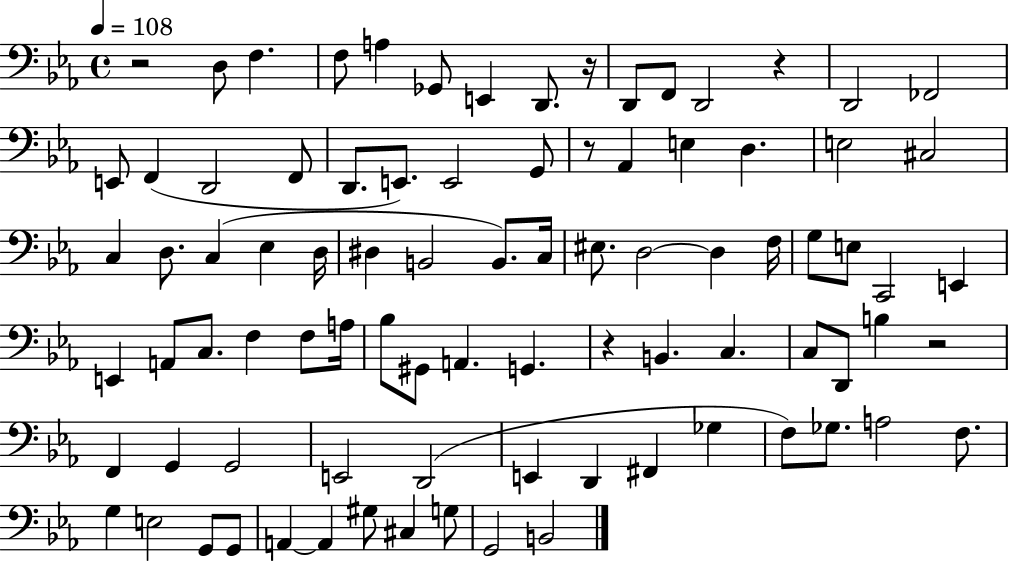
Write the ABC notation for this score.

X:1
T:
M:C
L:1/8
Q:1/4=108
K:Eb clef=bass
z4 D, F,3 | F, =A,2 _G,, =E,,2 D,,3/2 z/2 | D,, F,, D,,4 z2 | D,,4 _F,,4 |
=E,, (F,,2 D,,4 F,, | D,,3/2 =E,,3/2) =E,,4 G,, | z A,,2 =E,2 D,3 | =E,4 ^C,4 |
C,2 D,3/2 (C,2 E,2 D,/2 | ^D,2 =B,,4 =B,,3/2) C,/2 | ^E,3/2 D,4- D,2 F,/2 | G, =E, C,,4 =E,,2 |
=E,,2 =A,, C,3/2 F,2 F, =A,/2 | B, ^G,, =A,,3 =G,,3 | z2 =B,,3 C,3 | C, D,, =B,2 z4 |
F,,2 G,,2 G,,4 | =E,,4 (D,,4 | =E,,2 D,,2 ^F,,2 _G,2 | F,) _G,3/2 =A,4 F,3/2 |
G,2 =E,4 G,, G,, | =A,,2- =A,,2 ^G, ^C,2 =G, | G,,4 =B,,4 |]